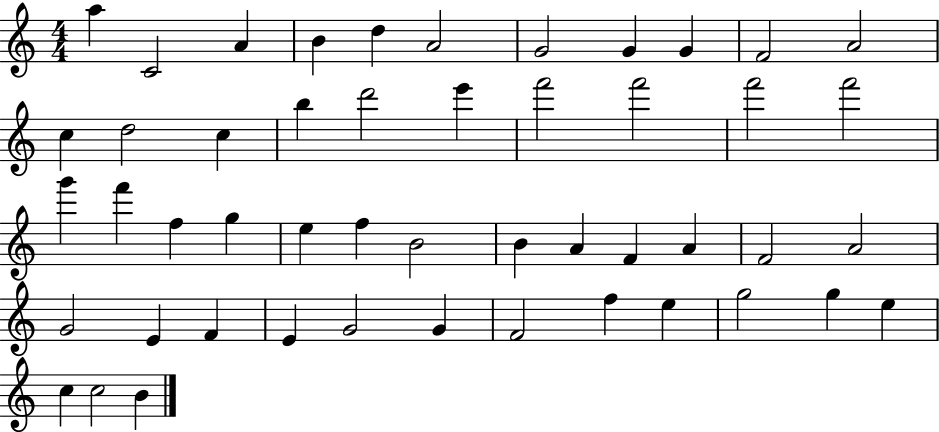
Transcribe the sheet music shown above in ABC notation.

X:1
T:
M:4/4
L:1/8
K:C
a2 C4 A2 | B2 d2 A4 | G4 G2 G2 | F4 A4 |
c2 d4 c2 | b2 d'4 e'2 | f'4 f'4 | f'4 f'4 |
g'2 f'2 f2 g2 | e2 f2 B4 | B2 A2 F2 A2 | F4 A4 |
G4 E2 F2 | E2 G4 G2 | F4 f2 e2 | g4 g2 e2 |
c2 c4 B2 |]